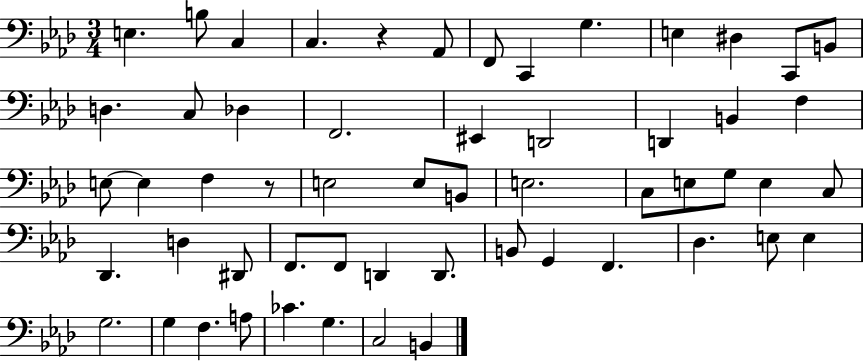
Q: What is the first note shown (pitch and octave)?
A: E3